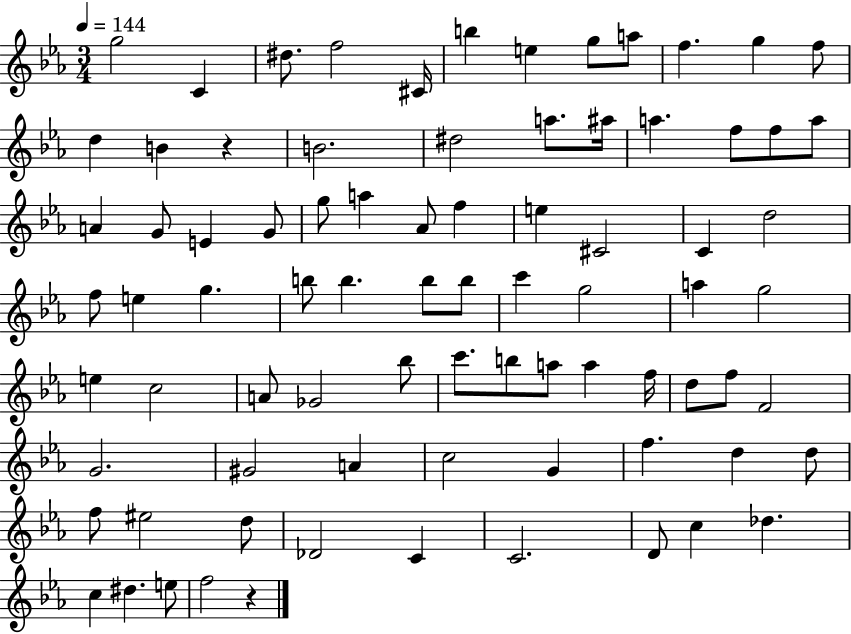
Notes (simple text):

G5/h C4/q D#5/e. F5/h C#4/s B5/q E5/q G5/e A5/e F5/q. G5/q F5/e D5/q B4/q R/q B4/h. D#5/h A5/e. A#5/s A5/q. F5/e F5/e A5/e A4/q G4/e E4/q G4/e G5/e A5/q Ab4/e F5/q E5/q C#4/h C4/q D5/h F5/e E5/q G5/q. B5/e B5/q. B5/e B5/e C6/q G5/h A5/q G5/h E5/q C5/h A4/e Gb4/h Bb5/e C6/e. B5/e A5/e A5/q F5/s D5/e F5/e F4/h G4/h. G#4/h A4/q C5/h G4/q F5/q. D5/q D5/e F5/e E#5/h D5/e Db4/h C4/q C4/h. D4/e C5/q Db5/q. C5/q D#5/q. E5/e F5/h R/q